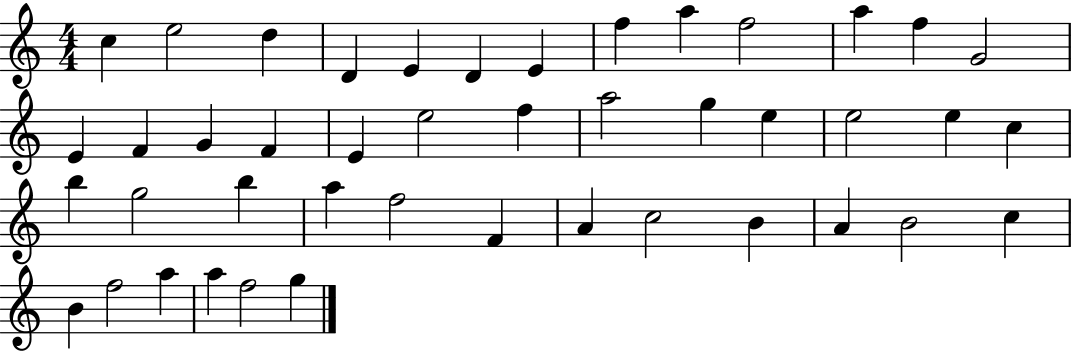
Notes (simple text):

C5/q E5/h D5/q D4/q E4/q D4/q E4/q F5/q A5/q F5/h A5/q F5/q G4/h E4/q F4/q G4/q F4/q E4/q E5/h F5/q A5/h G5/q E5/q E5/h E5/q C5/q B5/q G5/h B5/q A5/q F5/h F4/q A4/q C5/h B4/q A4/q B4/h C5/q B4/q F5/h A5/q A5/q F5/h G5/q